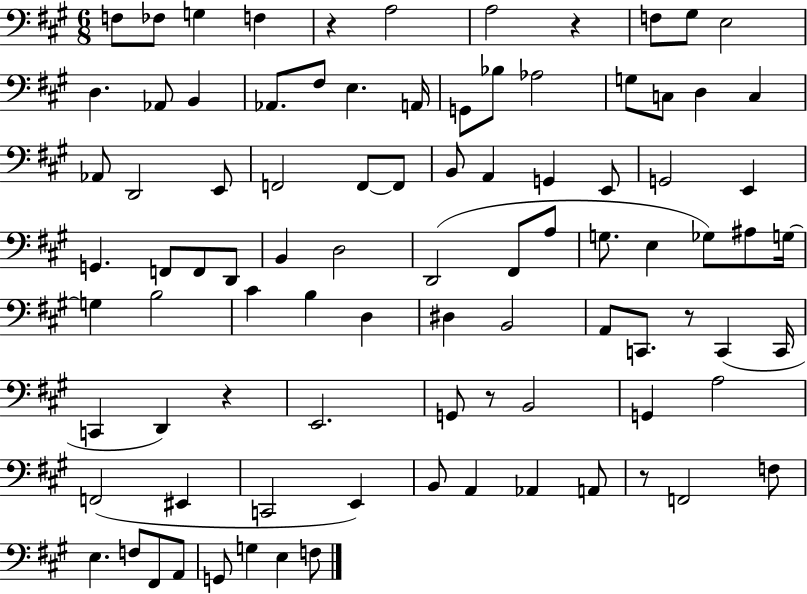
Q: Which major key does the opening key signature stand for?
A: A major